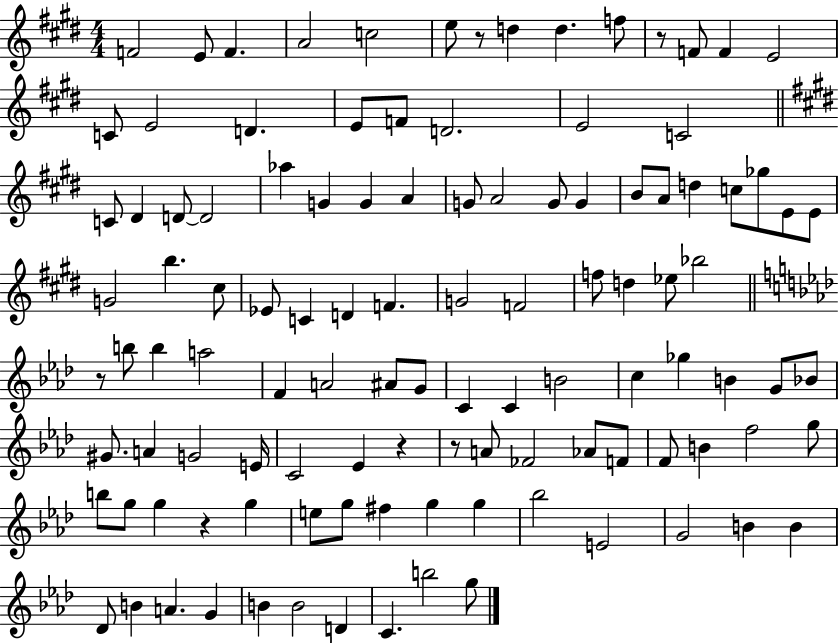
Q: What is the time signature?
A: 4/4